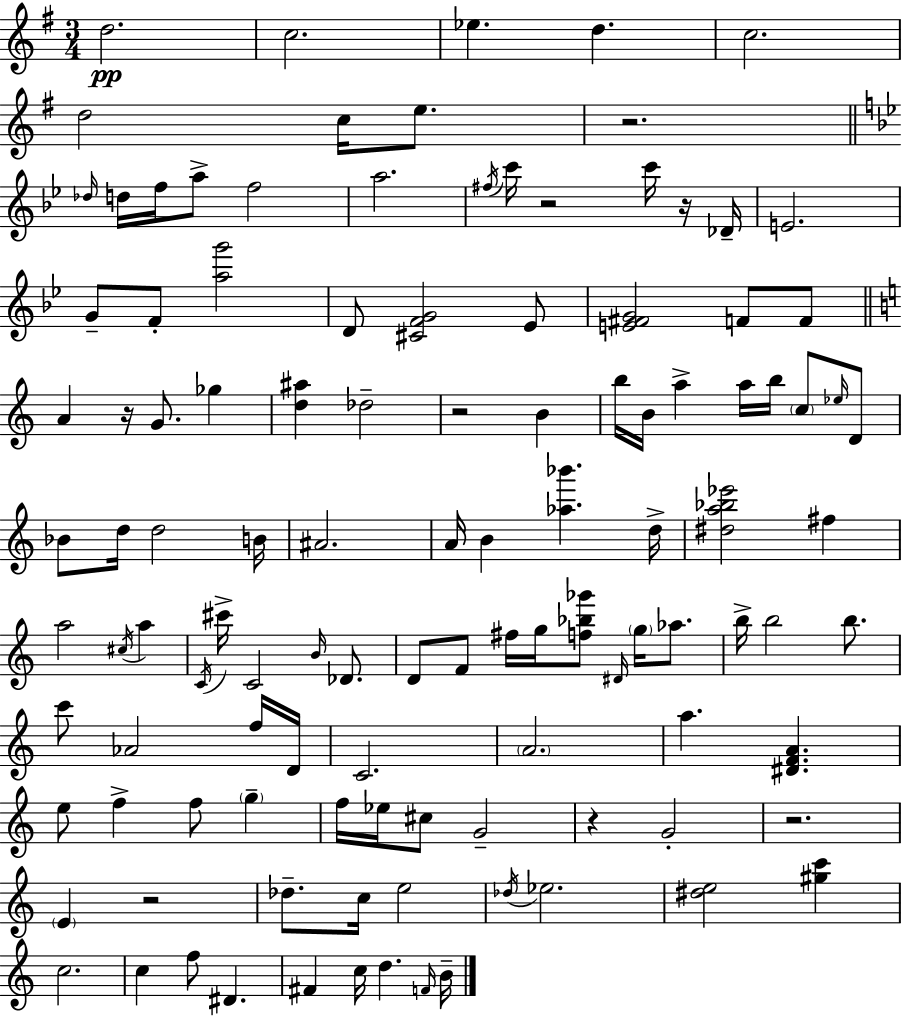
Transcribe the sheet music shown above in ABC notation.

X:1
T:
M:3/4
L:1/8
K:G
!pp!d6 | c6 | _e3 d3 | c6 |
d4 c/2 e3/2 | z6 ||
K:Bb
{_d/2} =d/2 f/2 !accent!a f4 | a6 | {/^f/2} c'/2 z4 c'/2 z/2 !tenuto!_D/2 | =E6 |
!tenuto!G .F [ag']4 | D [^CFG]4 E | [=E^FG]4 =F =F ||
K:C
A2 z/2 G3/2 _g2 | [d^a]2 !tenuto!_d4 | z4 B2 | b/2 B/2 !accent!a2 a/2 b/2 c {_e/2} D |
_B d/2 d4 =B/2 | ^A6 | A/2 B2 [_a_b']3 !accent!d/2 | [^da_b_e']4 ^f2 |
a4 {/^c/2} a2 | {/C/2} !accent!^c'/2 =C4 {B/2} _D3/2 | D F ^f/2 g/2 [=f_b_g'] {^D/2} =g/2 _a3/2 | !accent!b/2 b4 b3/2 |
c' _A4 f/2 D/2 | C6 | A6 | a3 [^DFA]3 |
e !accent!f2 f !tenuto!g2 | f/2 _e/2 ^c !tenuto!G4 | z2 .G4 | z6 |
E2 z4 | !tenuto!_d3/2 c/2 e4 | {/_d/2} _e6 | [^de]4 [^gc']2 |
c6 | c2 f ^D3 | ^F2 c/2 d3 {=F/2} !tenuto!B/2 |]